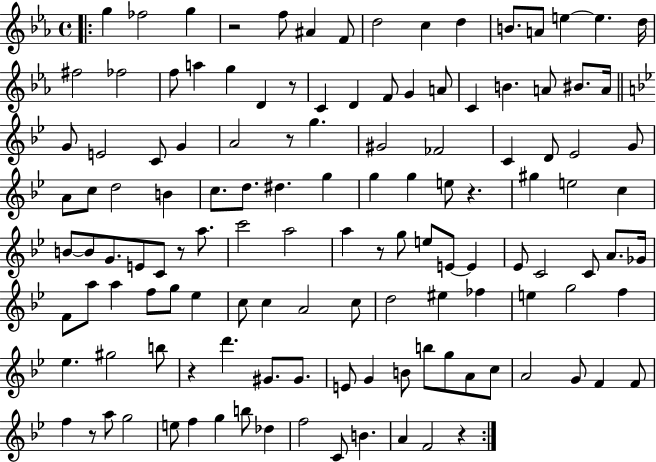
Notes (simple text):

G5/q Fb5/h G5/q R/h F5/e A#4/q F4/e D5/h C5/q D5/q B4/e. A4/e E5/q E5/q. D5/s F#5/h Fb5/h F5/e A5/q G5/q D4/q R/e C4/q D4/q F4/e G4/q A4/e C4/q B4/q. A4/e B#4/e. A4/s G4/e E4/h C4/e G4/q A4/h R/e G5/q. G#4/h Fb4/h C4/q D4/e Eb4/h G4/e A4/e C5/e D5/h B4/q C5/e. D5/e. D#5/q. G5/q G5/q G5/q E5/e R/q. G#5/q E5/h C5/q B4/e B4/e G4/e. E4/e C4/e R/e A5/e. C6/h A5/h A5/q R/e G5/e E5/e E4/e E4/q Eb4/e C4/h C4/e A4/e. Gb4/s F4/e A5/e A5/q F5/e G5/e Eb5/q C5/e C5/q A4/h C5/e D5/h E#5/q Fb5/q E5/q G5/h F5/q Eb5/q. G#5/h B5/e R/q D6/q. G#4/e. G#4/e. E4/e G4/q B4/e B5/e G5/e A4/e C5/e A4/h G4/e F4/q F4/e F5/q R/e A5/e G5/h E5/e F5/q G5/q B5/e Db5/q F5/h C4/e B4/q. A4/q F4/h R/q